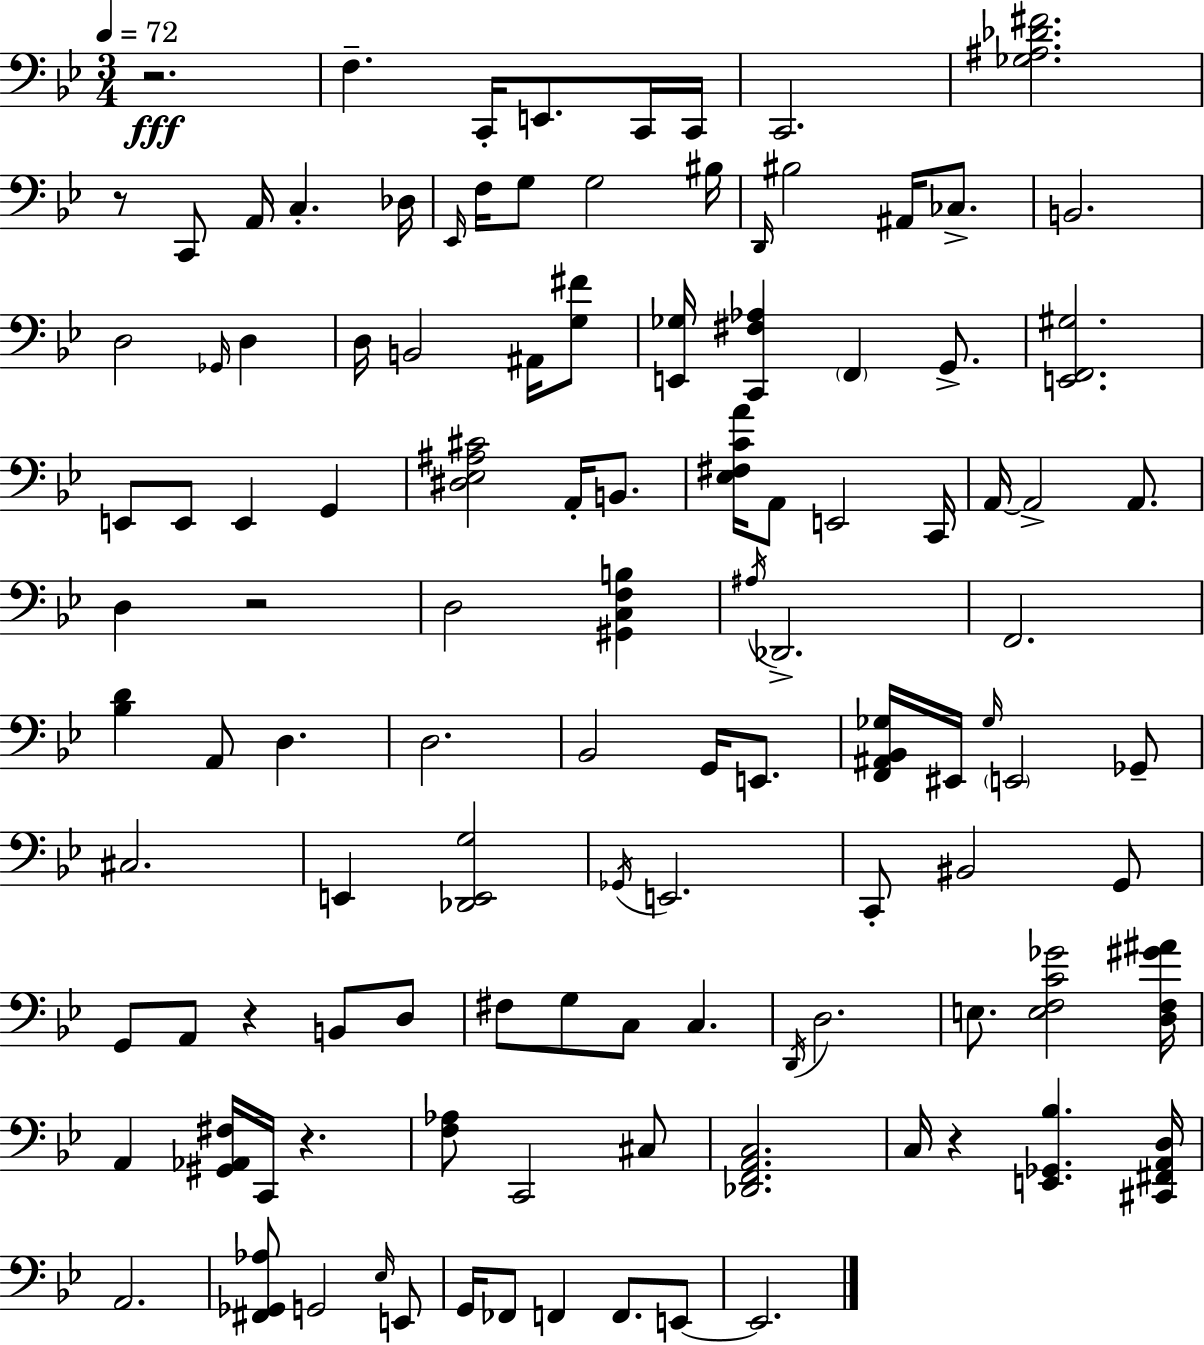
X:1
T:
M:3/4
L:1/8
Q:1/4=72
K:Gm clef=bass
!fff!z6 | !tenuto!F,3 .C,,/2 =E,,3/2 C,,/2 C,,/2 | C,,6 | [_G,^A,_D^F]6 |
z C,, A,,/2 .C,3 _D,/2 | {E,,/2} F,/2 G, G,4 ^B,/2 | {D,,/2} ^B,4 ^A,,/2 !accent!_C,3/2 | =B,,6 |
D,4 {_G,,/2} D,2 | D,/2 =B,,4 ^A,,/2 [G,^F] | [=E,,_G,]/2 [C,,^F,_A,]2 =F,,2 !accent!=G,,3/2 | [=E,,F,,^G,]6 |
=E,, =E,, =E,,2 G,,2 | [^D,E,^A,^C]4 .=A,,/2 =B,,3/2 | [E,^F,CA]/2 A,, =E,,4 C,,/2 | A,,/2- !accent!A,,4 A,,3/2 |
D,2 z4 | D,4 [^G,,C,F,=B,]2 | {/^A,/2} !accent!_D,,6 | F,,6 |
[B,D]2 A,, D,3 | D,6 | B,,4 G,,/2 =E,,3/2 | [F,,^A,,B,,_G,]/2 ^E,,/2 {_G,/2} =E,,4 !tenuto!_G,, |
^C,6 | =E,,2 [_D,,=E,,G,]4 | {/_G,,/2} =E,,6 | .C,, ^B,,4 G,, |
G,, A,, z2 =B,, D, | ^F, G, C, C,3 | {/D,,/2} D,6 | =E,3/2 [=E,F,C_G]4 [D,F,^G^A]/2 |
A,,2 [^G,,_A,,^F,]/2 C,,/2 z3 | [F,_A,] C,,4 ^C, | [_D,,F,,A,,C,]6 | C,/2 z2 [=E,,_G,,B,]3 [^C,,^F,,A,,D,]/2 |
A,,6 | [^F,,_G,,_A,] =G,,4 {E,/2} =E,, | G,,/2 _F,, =F,,2 =F,,3/2 =E,,- | =E,,6 |]